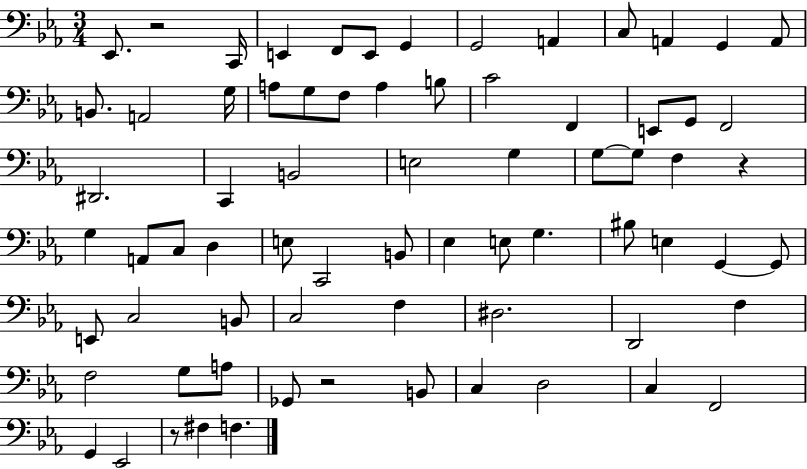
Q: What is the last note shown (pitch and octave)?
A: F3